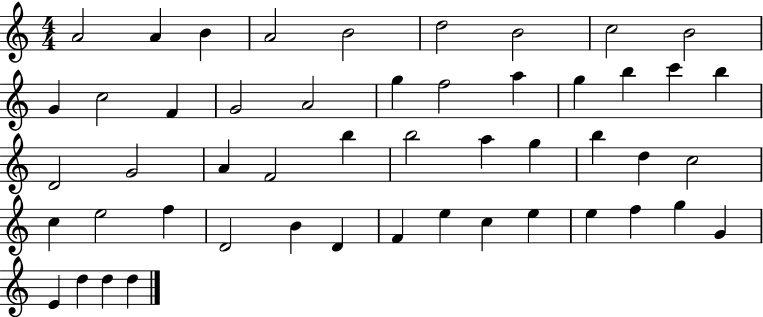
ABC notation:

X:1
T:
M:4/4
L:1/8
K:C
A4 A2 B2 | A4 B4 | d4 B4 | c4 B4 |
G2 c4 F2 | G4 A4 | g2 f4 a2 | g2 b2 c'2 b2 |
D4 G4 | A2 F4 b2 | b4 a2 g2 | b2 d2 c4 |
c2 e4 f2 | D4 B2 D2 | F2 e2 c2 e2 | e2 f2 g2 G2 |
E2 d2 d2 d2 |]